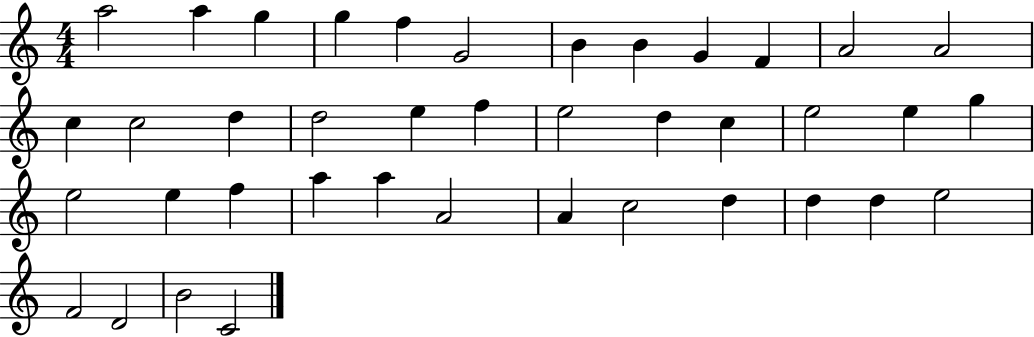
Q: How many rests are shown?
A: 0